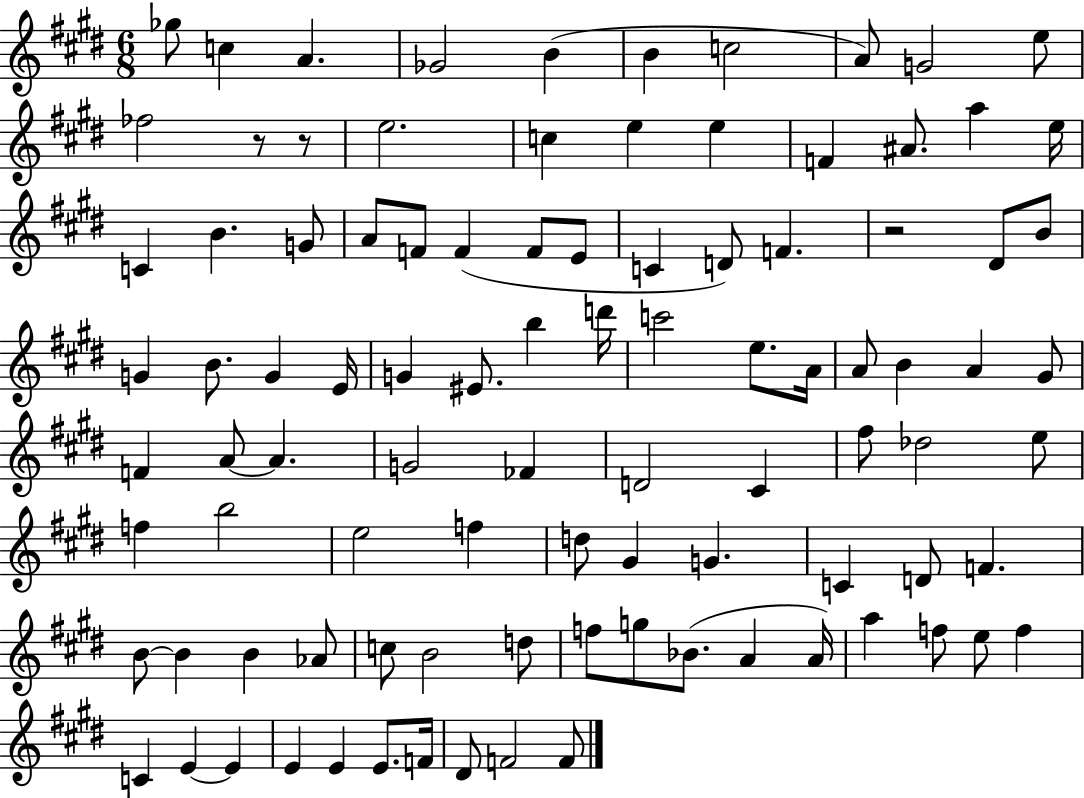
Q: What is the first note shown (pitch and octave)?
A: Gb5